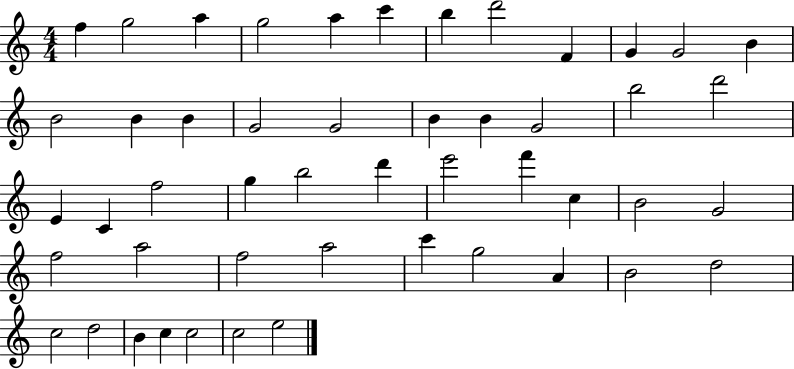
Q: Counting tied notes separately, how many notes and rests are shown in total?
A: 49